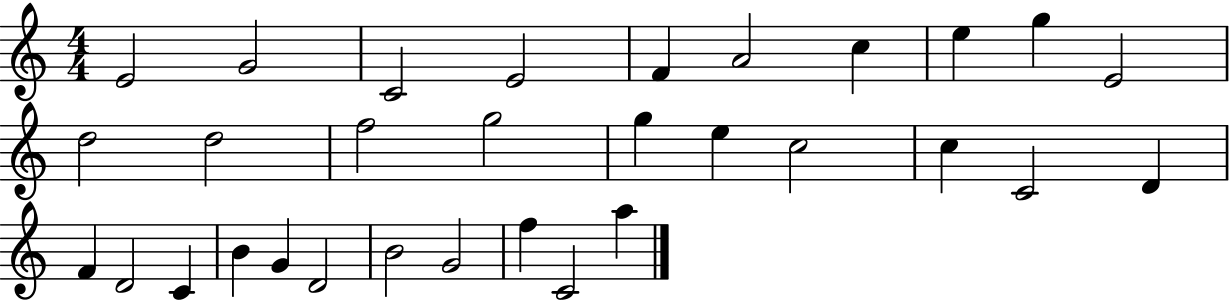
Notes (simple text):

E4/h G4/h C4/h E4/h F4/q A4/h C5/q E5/q G5/q E4/h D5/h D5/h F5/h G5/h G5/q E5/q C5/h C5/q C4/h D4/q F4/q D4/h C4/q B4/q G4/q D4/h B4/h G4/h F5/q C4/h A5/q